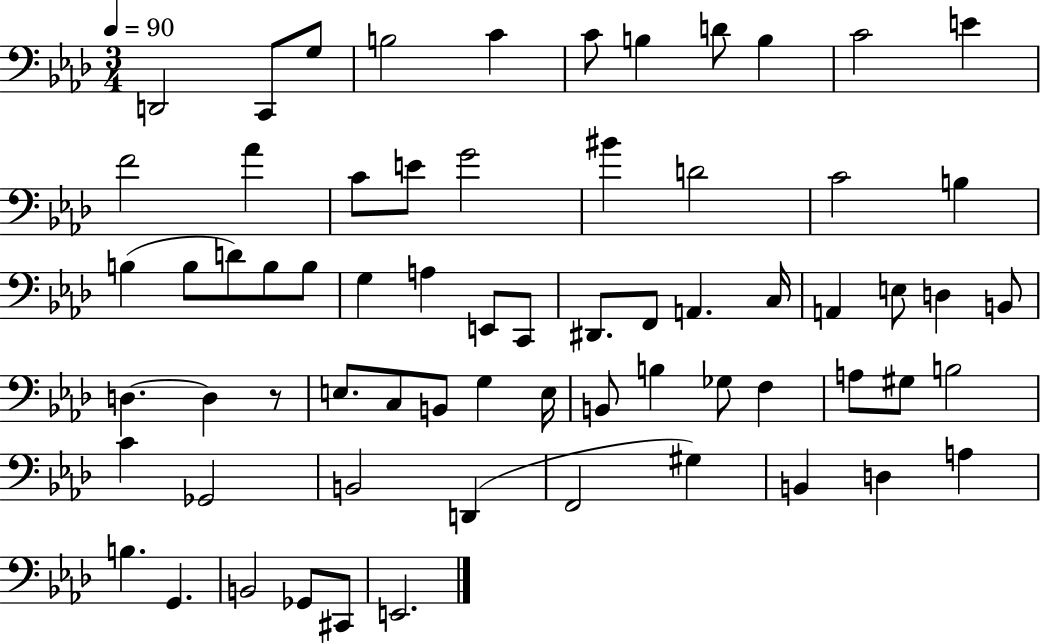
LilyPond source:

{
  \clef bass
  \numericTimeSignature
  \time 3/4
  \key aes \major
  \tempo 4 = 90
  d,2 c,8 g8 | b2 c'4 | c'8 b4 d'8 b4 | c'2 e'4 | \break f'2 aes'4 | c'8 e'8 g'2 | bis'4 d'2 | c'2 b4 | \break b4( b8 d'8) b8 b8 | g4 a4 e,8 c,8 | dis,8. f,8 a,4. c16 | a,4 e8 d4 b,8 | \break d4.~ d4 r8 | e8. c8 b,8 g4 e16 | b,8 b4 ges8 f4 | a8 gis8 b2 | \break c'4 ges,2 | b,2 d,4( | f,2 gis4) | b,4 d4 a4 | \break b4. g,4. | b,2 ges,8 cis,8 | e,2. | \bar "|."
}